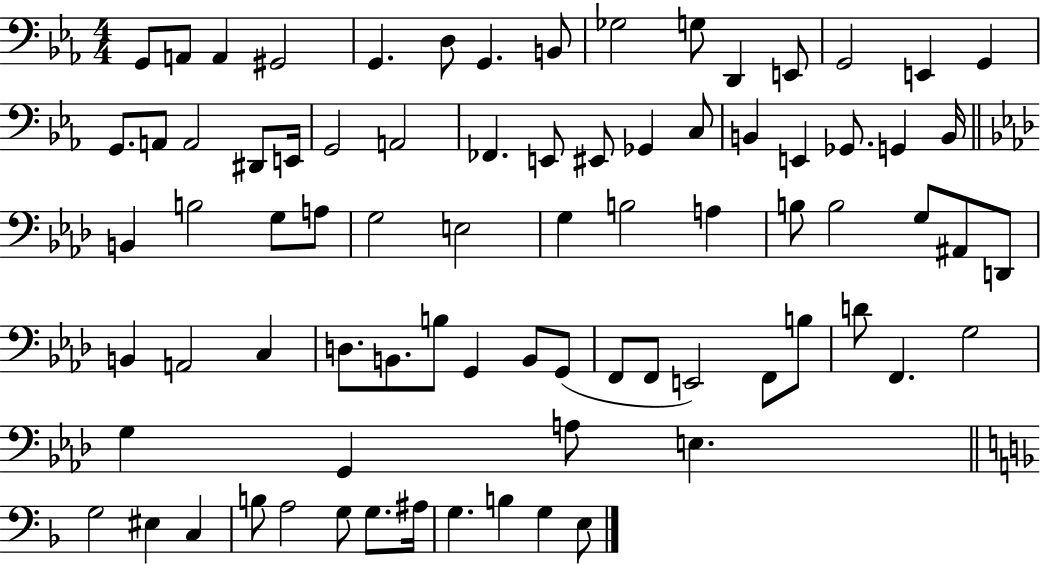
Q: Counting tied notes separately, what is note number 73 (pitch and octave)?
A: G3